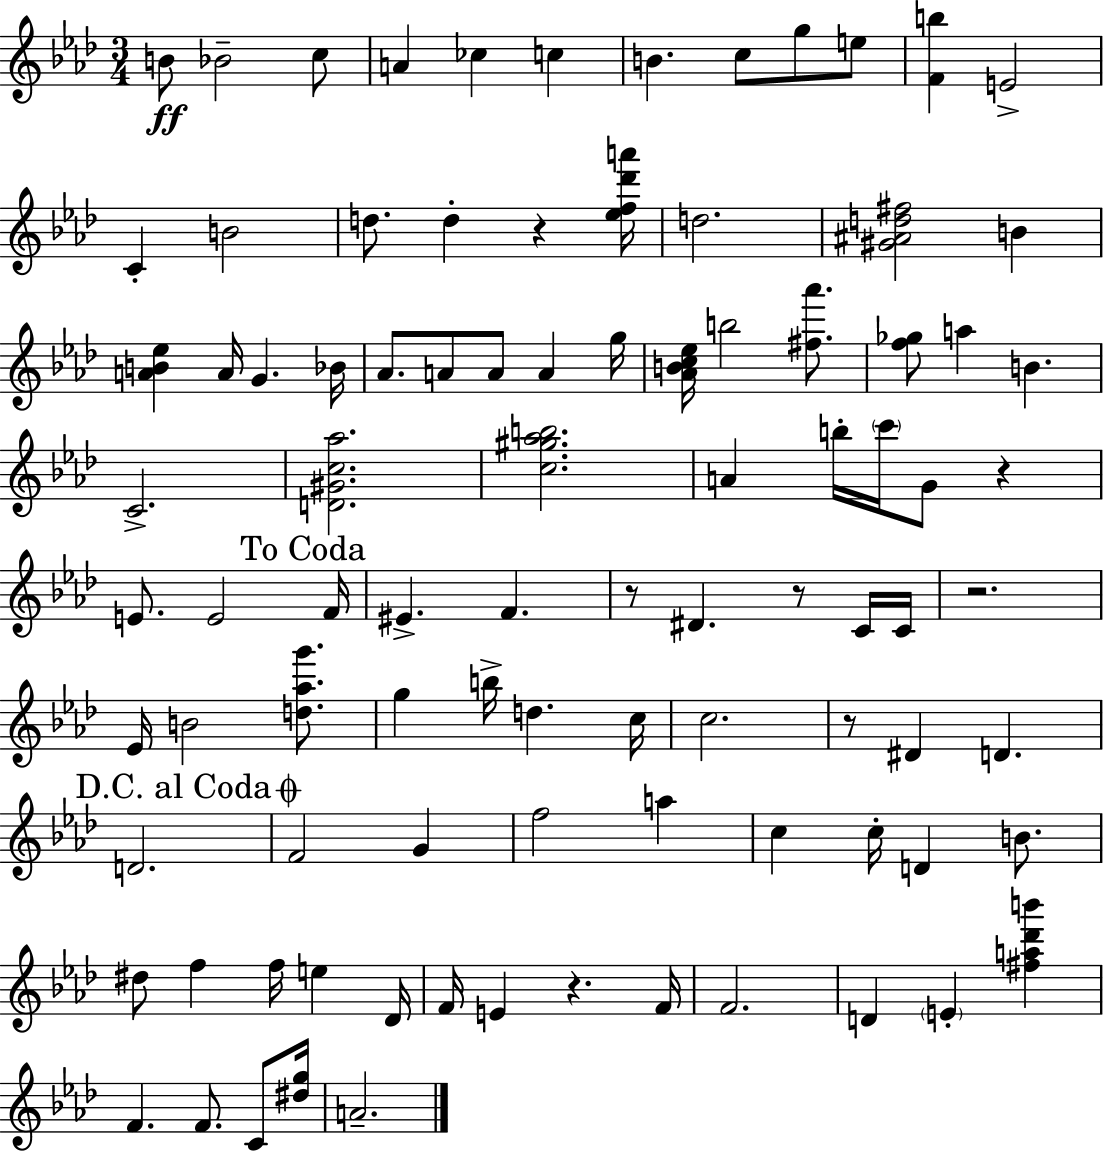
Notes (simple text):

B4/e Bb4/h C5/e A4/q Cb5/q C5/q B4/q. C5/e G5/e E5/e [F4,B5]/q E4/h C4/q B4/h D5/e. D5/q R/q [Eb5,F5,Db6,A6]/s D5/h. [G#4,A#4,D5,F#5]/h B4/q [A4,B4,Eb5]/q A4/s G4/q. Bb4/s Ab4/e. A4/e A4/e A4/q G5/s [Ab4,B4,C5,Eb5]/s B5/h [F#5,Ab6]/e. [F5,Gb5]/e A5/q B4/q. C4/h. [D4,G#4,C5,Ab5]/h. [C5,G#5,Ab5,B5]/h. A4/q B5/s C6/s G4/e R/q E4/e. E4/h F4/s E#4/q. F4/q. R/e D#4/q. R/e C4/s C4/s R/h. Eb4/s B4/h [D5,Ab5,G6]/e. G5/q B5/s D5/q. C5/s C5/h. R/e D#4/q D4/q. D4/h. F4/h G4/q F5/h A5/q C5/q C5/s D4/q B4/e. D#5/e F5/q F5/s E5/q Db4/s F4/s E4/q R/q. F4/s F4/h. D4/q E4/q [F#5,A5,Db6,B6]/q F4/q. F4/e. C4/e [D#5,G5]/s A4/h.